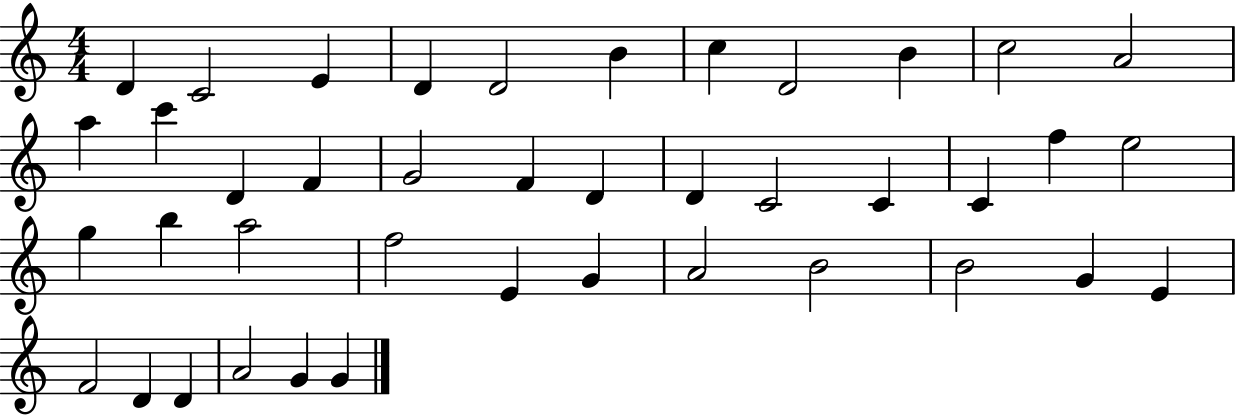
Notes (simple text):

D4/q C4/h E4/q D4/q D4/h B4/q C5/q D4/h B4/q C5/h A4/h A5/q C6/q D4/q F4/q G4/h F4/q D4/q D4/q C4/h C4/q C4/q F5/q E5/h G5/q B5/q A5/h F5/h E4/q G4/q A4/h B4/h B4/h G4/q E4/q F4/h D4/q D4/q A4/h G4/q G4/q